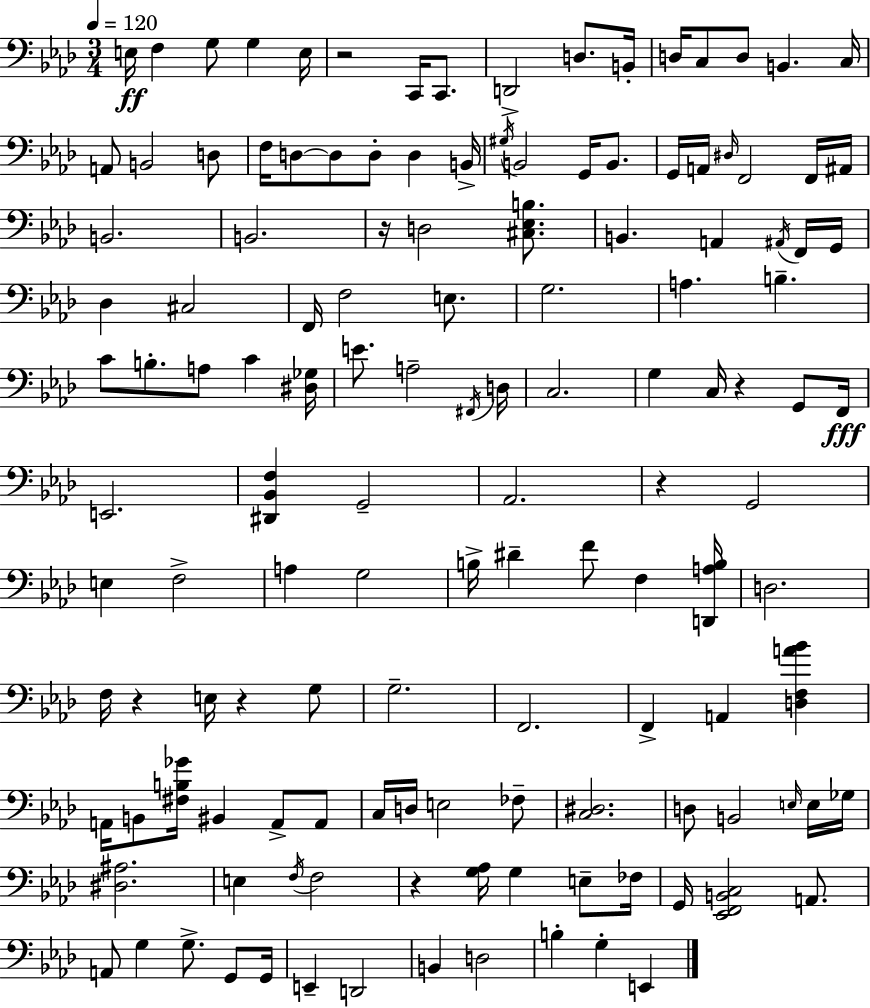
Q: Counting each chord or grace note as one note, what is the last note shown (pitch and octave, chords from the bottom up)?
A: E2